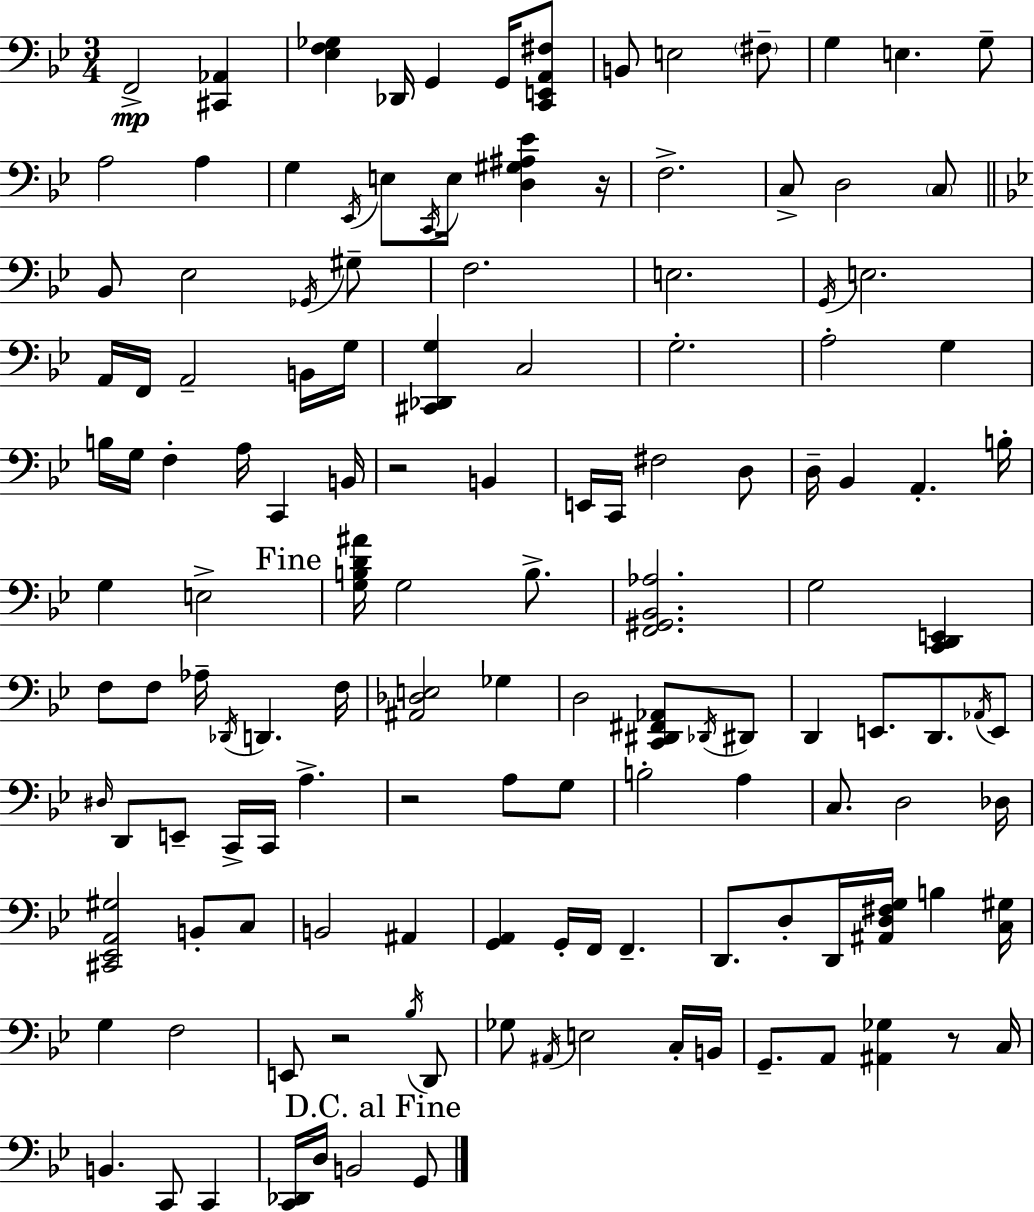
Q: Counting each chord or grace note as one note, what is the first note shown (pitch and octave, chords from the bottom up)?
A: F2